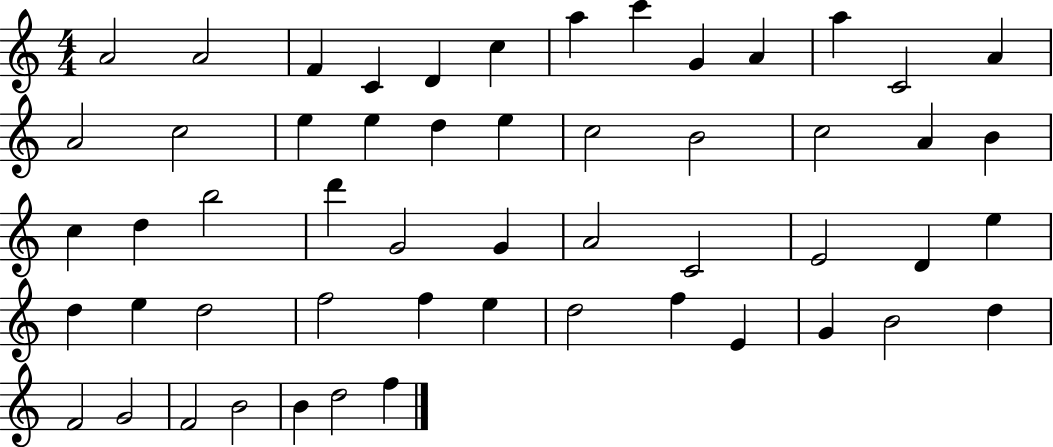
{
  \clef treble
  \numericTimeSignature
  \time 4/4
  \key c \major
  a'2 a'2 | f'4 c'4 d'4 c''4 | a''4 c'''4 g'4 a'4 | a''4 c'2 a'4 | \break a'2 c''2 | e''4 e''4 d''4 e''4 | c''2 b'2 | c''2 a'4 b'4 | \break c''4 d''4 b''2 | d'''4 g'2 g'4 | a'2 c'2 | e'2 d'4 e''4 | \break d''4 e''4 d''2 | f''2 f''4 e''4 | d''2 f''4 e'4 | g'4 b'2 d''4 | \break f'2 g'2 | f'2 b'2 | b'4 d''2 f''4 | \bar "|."
}